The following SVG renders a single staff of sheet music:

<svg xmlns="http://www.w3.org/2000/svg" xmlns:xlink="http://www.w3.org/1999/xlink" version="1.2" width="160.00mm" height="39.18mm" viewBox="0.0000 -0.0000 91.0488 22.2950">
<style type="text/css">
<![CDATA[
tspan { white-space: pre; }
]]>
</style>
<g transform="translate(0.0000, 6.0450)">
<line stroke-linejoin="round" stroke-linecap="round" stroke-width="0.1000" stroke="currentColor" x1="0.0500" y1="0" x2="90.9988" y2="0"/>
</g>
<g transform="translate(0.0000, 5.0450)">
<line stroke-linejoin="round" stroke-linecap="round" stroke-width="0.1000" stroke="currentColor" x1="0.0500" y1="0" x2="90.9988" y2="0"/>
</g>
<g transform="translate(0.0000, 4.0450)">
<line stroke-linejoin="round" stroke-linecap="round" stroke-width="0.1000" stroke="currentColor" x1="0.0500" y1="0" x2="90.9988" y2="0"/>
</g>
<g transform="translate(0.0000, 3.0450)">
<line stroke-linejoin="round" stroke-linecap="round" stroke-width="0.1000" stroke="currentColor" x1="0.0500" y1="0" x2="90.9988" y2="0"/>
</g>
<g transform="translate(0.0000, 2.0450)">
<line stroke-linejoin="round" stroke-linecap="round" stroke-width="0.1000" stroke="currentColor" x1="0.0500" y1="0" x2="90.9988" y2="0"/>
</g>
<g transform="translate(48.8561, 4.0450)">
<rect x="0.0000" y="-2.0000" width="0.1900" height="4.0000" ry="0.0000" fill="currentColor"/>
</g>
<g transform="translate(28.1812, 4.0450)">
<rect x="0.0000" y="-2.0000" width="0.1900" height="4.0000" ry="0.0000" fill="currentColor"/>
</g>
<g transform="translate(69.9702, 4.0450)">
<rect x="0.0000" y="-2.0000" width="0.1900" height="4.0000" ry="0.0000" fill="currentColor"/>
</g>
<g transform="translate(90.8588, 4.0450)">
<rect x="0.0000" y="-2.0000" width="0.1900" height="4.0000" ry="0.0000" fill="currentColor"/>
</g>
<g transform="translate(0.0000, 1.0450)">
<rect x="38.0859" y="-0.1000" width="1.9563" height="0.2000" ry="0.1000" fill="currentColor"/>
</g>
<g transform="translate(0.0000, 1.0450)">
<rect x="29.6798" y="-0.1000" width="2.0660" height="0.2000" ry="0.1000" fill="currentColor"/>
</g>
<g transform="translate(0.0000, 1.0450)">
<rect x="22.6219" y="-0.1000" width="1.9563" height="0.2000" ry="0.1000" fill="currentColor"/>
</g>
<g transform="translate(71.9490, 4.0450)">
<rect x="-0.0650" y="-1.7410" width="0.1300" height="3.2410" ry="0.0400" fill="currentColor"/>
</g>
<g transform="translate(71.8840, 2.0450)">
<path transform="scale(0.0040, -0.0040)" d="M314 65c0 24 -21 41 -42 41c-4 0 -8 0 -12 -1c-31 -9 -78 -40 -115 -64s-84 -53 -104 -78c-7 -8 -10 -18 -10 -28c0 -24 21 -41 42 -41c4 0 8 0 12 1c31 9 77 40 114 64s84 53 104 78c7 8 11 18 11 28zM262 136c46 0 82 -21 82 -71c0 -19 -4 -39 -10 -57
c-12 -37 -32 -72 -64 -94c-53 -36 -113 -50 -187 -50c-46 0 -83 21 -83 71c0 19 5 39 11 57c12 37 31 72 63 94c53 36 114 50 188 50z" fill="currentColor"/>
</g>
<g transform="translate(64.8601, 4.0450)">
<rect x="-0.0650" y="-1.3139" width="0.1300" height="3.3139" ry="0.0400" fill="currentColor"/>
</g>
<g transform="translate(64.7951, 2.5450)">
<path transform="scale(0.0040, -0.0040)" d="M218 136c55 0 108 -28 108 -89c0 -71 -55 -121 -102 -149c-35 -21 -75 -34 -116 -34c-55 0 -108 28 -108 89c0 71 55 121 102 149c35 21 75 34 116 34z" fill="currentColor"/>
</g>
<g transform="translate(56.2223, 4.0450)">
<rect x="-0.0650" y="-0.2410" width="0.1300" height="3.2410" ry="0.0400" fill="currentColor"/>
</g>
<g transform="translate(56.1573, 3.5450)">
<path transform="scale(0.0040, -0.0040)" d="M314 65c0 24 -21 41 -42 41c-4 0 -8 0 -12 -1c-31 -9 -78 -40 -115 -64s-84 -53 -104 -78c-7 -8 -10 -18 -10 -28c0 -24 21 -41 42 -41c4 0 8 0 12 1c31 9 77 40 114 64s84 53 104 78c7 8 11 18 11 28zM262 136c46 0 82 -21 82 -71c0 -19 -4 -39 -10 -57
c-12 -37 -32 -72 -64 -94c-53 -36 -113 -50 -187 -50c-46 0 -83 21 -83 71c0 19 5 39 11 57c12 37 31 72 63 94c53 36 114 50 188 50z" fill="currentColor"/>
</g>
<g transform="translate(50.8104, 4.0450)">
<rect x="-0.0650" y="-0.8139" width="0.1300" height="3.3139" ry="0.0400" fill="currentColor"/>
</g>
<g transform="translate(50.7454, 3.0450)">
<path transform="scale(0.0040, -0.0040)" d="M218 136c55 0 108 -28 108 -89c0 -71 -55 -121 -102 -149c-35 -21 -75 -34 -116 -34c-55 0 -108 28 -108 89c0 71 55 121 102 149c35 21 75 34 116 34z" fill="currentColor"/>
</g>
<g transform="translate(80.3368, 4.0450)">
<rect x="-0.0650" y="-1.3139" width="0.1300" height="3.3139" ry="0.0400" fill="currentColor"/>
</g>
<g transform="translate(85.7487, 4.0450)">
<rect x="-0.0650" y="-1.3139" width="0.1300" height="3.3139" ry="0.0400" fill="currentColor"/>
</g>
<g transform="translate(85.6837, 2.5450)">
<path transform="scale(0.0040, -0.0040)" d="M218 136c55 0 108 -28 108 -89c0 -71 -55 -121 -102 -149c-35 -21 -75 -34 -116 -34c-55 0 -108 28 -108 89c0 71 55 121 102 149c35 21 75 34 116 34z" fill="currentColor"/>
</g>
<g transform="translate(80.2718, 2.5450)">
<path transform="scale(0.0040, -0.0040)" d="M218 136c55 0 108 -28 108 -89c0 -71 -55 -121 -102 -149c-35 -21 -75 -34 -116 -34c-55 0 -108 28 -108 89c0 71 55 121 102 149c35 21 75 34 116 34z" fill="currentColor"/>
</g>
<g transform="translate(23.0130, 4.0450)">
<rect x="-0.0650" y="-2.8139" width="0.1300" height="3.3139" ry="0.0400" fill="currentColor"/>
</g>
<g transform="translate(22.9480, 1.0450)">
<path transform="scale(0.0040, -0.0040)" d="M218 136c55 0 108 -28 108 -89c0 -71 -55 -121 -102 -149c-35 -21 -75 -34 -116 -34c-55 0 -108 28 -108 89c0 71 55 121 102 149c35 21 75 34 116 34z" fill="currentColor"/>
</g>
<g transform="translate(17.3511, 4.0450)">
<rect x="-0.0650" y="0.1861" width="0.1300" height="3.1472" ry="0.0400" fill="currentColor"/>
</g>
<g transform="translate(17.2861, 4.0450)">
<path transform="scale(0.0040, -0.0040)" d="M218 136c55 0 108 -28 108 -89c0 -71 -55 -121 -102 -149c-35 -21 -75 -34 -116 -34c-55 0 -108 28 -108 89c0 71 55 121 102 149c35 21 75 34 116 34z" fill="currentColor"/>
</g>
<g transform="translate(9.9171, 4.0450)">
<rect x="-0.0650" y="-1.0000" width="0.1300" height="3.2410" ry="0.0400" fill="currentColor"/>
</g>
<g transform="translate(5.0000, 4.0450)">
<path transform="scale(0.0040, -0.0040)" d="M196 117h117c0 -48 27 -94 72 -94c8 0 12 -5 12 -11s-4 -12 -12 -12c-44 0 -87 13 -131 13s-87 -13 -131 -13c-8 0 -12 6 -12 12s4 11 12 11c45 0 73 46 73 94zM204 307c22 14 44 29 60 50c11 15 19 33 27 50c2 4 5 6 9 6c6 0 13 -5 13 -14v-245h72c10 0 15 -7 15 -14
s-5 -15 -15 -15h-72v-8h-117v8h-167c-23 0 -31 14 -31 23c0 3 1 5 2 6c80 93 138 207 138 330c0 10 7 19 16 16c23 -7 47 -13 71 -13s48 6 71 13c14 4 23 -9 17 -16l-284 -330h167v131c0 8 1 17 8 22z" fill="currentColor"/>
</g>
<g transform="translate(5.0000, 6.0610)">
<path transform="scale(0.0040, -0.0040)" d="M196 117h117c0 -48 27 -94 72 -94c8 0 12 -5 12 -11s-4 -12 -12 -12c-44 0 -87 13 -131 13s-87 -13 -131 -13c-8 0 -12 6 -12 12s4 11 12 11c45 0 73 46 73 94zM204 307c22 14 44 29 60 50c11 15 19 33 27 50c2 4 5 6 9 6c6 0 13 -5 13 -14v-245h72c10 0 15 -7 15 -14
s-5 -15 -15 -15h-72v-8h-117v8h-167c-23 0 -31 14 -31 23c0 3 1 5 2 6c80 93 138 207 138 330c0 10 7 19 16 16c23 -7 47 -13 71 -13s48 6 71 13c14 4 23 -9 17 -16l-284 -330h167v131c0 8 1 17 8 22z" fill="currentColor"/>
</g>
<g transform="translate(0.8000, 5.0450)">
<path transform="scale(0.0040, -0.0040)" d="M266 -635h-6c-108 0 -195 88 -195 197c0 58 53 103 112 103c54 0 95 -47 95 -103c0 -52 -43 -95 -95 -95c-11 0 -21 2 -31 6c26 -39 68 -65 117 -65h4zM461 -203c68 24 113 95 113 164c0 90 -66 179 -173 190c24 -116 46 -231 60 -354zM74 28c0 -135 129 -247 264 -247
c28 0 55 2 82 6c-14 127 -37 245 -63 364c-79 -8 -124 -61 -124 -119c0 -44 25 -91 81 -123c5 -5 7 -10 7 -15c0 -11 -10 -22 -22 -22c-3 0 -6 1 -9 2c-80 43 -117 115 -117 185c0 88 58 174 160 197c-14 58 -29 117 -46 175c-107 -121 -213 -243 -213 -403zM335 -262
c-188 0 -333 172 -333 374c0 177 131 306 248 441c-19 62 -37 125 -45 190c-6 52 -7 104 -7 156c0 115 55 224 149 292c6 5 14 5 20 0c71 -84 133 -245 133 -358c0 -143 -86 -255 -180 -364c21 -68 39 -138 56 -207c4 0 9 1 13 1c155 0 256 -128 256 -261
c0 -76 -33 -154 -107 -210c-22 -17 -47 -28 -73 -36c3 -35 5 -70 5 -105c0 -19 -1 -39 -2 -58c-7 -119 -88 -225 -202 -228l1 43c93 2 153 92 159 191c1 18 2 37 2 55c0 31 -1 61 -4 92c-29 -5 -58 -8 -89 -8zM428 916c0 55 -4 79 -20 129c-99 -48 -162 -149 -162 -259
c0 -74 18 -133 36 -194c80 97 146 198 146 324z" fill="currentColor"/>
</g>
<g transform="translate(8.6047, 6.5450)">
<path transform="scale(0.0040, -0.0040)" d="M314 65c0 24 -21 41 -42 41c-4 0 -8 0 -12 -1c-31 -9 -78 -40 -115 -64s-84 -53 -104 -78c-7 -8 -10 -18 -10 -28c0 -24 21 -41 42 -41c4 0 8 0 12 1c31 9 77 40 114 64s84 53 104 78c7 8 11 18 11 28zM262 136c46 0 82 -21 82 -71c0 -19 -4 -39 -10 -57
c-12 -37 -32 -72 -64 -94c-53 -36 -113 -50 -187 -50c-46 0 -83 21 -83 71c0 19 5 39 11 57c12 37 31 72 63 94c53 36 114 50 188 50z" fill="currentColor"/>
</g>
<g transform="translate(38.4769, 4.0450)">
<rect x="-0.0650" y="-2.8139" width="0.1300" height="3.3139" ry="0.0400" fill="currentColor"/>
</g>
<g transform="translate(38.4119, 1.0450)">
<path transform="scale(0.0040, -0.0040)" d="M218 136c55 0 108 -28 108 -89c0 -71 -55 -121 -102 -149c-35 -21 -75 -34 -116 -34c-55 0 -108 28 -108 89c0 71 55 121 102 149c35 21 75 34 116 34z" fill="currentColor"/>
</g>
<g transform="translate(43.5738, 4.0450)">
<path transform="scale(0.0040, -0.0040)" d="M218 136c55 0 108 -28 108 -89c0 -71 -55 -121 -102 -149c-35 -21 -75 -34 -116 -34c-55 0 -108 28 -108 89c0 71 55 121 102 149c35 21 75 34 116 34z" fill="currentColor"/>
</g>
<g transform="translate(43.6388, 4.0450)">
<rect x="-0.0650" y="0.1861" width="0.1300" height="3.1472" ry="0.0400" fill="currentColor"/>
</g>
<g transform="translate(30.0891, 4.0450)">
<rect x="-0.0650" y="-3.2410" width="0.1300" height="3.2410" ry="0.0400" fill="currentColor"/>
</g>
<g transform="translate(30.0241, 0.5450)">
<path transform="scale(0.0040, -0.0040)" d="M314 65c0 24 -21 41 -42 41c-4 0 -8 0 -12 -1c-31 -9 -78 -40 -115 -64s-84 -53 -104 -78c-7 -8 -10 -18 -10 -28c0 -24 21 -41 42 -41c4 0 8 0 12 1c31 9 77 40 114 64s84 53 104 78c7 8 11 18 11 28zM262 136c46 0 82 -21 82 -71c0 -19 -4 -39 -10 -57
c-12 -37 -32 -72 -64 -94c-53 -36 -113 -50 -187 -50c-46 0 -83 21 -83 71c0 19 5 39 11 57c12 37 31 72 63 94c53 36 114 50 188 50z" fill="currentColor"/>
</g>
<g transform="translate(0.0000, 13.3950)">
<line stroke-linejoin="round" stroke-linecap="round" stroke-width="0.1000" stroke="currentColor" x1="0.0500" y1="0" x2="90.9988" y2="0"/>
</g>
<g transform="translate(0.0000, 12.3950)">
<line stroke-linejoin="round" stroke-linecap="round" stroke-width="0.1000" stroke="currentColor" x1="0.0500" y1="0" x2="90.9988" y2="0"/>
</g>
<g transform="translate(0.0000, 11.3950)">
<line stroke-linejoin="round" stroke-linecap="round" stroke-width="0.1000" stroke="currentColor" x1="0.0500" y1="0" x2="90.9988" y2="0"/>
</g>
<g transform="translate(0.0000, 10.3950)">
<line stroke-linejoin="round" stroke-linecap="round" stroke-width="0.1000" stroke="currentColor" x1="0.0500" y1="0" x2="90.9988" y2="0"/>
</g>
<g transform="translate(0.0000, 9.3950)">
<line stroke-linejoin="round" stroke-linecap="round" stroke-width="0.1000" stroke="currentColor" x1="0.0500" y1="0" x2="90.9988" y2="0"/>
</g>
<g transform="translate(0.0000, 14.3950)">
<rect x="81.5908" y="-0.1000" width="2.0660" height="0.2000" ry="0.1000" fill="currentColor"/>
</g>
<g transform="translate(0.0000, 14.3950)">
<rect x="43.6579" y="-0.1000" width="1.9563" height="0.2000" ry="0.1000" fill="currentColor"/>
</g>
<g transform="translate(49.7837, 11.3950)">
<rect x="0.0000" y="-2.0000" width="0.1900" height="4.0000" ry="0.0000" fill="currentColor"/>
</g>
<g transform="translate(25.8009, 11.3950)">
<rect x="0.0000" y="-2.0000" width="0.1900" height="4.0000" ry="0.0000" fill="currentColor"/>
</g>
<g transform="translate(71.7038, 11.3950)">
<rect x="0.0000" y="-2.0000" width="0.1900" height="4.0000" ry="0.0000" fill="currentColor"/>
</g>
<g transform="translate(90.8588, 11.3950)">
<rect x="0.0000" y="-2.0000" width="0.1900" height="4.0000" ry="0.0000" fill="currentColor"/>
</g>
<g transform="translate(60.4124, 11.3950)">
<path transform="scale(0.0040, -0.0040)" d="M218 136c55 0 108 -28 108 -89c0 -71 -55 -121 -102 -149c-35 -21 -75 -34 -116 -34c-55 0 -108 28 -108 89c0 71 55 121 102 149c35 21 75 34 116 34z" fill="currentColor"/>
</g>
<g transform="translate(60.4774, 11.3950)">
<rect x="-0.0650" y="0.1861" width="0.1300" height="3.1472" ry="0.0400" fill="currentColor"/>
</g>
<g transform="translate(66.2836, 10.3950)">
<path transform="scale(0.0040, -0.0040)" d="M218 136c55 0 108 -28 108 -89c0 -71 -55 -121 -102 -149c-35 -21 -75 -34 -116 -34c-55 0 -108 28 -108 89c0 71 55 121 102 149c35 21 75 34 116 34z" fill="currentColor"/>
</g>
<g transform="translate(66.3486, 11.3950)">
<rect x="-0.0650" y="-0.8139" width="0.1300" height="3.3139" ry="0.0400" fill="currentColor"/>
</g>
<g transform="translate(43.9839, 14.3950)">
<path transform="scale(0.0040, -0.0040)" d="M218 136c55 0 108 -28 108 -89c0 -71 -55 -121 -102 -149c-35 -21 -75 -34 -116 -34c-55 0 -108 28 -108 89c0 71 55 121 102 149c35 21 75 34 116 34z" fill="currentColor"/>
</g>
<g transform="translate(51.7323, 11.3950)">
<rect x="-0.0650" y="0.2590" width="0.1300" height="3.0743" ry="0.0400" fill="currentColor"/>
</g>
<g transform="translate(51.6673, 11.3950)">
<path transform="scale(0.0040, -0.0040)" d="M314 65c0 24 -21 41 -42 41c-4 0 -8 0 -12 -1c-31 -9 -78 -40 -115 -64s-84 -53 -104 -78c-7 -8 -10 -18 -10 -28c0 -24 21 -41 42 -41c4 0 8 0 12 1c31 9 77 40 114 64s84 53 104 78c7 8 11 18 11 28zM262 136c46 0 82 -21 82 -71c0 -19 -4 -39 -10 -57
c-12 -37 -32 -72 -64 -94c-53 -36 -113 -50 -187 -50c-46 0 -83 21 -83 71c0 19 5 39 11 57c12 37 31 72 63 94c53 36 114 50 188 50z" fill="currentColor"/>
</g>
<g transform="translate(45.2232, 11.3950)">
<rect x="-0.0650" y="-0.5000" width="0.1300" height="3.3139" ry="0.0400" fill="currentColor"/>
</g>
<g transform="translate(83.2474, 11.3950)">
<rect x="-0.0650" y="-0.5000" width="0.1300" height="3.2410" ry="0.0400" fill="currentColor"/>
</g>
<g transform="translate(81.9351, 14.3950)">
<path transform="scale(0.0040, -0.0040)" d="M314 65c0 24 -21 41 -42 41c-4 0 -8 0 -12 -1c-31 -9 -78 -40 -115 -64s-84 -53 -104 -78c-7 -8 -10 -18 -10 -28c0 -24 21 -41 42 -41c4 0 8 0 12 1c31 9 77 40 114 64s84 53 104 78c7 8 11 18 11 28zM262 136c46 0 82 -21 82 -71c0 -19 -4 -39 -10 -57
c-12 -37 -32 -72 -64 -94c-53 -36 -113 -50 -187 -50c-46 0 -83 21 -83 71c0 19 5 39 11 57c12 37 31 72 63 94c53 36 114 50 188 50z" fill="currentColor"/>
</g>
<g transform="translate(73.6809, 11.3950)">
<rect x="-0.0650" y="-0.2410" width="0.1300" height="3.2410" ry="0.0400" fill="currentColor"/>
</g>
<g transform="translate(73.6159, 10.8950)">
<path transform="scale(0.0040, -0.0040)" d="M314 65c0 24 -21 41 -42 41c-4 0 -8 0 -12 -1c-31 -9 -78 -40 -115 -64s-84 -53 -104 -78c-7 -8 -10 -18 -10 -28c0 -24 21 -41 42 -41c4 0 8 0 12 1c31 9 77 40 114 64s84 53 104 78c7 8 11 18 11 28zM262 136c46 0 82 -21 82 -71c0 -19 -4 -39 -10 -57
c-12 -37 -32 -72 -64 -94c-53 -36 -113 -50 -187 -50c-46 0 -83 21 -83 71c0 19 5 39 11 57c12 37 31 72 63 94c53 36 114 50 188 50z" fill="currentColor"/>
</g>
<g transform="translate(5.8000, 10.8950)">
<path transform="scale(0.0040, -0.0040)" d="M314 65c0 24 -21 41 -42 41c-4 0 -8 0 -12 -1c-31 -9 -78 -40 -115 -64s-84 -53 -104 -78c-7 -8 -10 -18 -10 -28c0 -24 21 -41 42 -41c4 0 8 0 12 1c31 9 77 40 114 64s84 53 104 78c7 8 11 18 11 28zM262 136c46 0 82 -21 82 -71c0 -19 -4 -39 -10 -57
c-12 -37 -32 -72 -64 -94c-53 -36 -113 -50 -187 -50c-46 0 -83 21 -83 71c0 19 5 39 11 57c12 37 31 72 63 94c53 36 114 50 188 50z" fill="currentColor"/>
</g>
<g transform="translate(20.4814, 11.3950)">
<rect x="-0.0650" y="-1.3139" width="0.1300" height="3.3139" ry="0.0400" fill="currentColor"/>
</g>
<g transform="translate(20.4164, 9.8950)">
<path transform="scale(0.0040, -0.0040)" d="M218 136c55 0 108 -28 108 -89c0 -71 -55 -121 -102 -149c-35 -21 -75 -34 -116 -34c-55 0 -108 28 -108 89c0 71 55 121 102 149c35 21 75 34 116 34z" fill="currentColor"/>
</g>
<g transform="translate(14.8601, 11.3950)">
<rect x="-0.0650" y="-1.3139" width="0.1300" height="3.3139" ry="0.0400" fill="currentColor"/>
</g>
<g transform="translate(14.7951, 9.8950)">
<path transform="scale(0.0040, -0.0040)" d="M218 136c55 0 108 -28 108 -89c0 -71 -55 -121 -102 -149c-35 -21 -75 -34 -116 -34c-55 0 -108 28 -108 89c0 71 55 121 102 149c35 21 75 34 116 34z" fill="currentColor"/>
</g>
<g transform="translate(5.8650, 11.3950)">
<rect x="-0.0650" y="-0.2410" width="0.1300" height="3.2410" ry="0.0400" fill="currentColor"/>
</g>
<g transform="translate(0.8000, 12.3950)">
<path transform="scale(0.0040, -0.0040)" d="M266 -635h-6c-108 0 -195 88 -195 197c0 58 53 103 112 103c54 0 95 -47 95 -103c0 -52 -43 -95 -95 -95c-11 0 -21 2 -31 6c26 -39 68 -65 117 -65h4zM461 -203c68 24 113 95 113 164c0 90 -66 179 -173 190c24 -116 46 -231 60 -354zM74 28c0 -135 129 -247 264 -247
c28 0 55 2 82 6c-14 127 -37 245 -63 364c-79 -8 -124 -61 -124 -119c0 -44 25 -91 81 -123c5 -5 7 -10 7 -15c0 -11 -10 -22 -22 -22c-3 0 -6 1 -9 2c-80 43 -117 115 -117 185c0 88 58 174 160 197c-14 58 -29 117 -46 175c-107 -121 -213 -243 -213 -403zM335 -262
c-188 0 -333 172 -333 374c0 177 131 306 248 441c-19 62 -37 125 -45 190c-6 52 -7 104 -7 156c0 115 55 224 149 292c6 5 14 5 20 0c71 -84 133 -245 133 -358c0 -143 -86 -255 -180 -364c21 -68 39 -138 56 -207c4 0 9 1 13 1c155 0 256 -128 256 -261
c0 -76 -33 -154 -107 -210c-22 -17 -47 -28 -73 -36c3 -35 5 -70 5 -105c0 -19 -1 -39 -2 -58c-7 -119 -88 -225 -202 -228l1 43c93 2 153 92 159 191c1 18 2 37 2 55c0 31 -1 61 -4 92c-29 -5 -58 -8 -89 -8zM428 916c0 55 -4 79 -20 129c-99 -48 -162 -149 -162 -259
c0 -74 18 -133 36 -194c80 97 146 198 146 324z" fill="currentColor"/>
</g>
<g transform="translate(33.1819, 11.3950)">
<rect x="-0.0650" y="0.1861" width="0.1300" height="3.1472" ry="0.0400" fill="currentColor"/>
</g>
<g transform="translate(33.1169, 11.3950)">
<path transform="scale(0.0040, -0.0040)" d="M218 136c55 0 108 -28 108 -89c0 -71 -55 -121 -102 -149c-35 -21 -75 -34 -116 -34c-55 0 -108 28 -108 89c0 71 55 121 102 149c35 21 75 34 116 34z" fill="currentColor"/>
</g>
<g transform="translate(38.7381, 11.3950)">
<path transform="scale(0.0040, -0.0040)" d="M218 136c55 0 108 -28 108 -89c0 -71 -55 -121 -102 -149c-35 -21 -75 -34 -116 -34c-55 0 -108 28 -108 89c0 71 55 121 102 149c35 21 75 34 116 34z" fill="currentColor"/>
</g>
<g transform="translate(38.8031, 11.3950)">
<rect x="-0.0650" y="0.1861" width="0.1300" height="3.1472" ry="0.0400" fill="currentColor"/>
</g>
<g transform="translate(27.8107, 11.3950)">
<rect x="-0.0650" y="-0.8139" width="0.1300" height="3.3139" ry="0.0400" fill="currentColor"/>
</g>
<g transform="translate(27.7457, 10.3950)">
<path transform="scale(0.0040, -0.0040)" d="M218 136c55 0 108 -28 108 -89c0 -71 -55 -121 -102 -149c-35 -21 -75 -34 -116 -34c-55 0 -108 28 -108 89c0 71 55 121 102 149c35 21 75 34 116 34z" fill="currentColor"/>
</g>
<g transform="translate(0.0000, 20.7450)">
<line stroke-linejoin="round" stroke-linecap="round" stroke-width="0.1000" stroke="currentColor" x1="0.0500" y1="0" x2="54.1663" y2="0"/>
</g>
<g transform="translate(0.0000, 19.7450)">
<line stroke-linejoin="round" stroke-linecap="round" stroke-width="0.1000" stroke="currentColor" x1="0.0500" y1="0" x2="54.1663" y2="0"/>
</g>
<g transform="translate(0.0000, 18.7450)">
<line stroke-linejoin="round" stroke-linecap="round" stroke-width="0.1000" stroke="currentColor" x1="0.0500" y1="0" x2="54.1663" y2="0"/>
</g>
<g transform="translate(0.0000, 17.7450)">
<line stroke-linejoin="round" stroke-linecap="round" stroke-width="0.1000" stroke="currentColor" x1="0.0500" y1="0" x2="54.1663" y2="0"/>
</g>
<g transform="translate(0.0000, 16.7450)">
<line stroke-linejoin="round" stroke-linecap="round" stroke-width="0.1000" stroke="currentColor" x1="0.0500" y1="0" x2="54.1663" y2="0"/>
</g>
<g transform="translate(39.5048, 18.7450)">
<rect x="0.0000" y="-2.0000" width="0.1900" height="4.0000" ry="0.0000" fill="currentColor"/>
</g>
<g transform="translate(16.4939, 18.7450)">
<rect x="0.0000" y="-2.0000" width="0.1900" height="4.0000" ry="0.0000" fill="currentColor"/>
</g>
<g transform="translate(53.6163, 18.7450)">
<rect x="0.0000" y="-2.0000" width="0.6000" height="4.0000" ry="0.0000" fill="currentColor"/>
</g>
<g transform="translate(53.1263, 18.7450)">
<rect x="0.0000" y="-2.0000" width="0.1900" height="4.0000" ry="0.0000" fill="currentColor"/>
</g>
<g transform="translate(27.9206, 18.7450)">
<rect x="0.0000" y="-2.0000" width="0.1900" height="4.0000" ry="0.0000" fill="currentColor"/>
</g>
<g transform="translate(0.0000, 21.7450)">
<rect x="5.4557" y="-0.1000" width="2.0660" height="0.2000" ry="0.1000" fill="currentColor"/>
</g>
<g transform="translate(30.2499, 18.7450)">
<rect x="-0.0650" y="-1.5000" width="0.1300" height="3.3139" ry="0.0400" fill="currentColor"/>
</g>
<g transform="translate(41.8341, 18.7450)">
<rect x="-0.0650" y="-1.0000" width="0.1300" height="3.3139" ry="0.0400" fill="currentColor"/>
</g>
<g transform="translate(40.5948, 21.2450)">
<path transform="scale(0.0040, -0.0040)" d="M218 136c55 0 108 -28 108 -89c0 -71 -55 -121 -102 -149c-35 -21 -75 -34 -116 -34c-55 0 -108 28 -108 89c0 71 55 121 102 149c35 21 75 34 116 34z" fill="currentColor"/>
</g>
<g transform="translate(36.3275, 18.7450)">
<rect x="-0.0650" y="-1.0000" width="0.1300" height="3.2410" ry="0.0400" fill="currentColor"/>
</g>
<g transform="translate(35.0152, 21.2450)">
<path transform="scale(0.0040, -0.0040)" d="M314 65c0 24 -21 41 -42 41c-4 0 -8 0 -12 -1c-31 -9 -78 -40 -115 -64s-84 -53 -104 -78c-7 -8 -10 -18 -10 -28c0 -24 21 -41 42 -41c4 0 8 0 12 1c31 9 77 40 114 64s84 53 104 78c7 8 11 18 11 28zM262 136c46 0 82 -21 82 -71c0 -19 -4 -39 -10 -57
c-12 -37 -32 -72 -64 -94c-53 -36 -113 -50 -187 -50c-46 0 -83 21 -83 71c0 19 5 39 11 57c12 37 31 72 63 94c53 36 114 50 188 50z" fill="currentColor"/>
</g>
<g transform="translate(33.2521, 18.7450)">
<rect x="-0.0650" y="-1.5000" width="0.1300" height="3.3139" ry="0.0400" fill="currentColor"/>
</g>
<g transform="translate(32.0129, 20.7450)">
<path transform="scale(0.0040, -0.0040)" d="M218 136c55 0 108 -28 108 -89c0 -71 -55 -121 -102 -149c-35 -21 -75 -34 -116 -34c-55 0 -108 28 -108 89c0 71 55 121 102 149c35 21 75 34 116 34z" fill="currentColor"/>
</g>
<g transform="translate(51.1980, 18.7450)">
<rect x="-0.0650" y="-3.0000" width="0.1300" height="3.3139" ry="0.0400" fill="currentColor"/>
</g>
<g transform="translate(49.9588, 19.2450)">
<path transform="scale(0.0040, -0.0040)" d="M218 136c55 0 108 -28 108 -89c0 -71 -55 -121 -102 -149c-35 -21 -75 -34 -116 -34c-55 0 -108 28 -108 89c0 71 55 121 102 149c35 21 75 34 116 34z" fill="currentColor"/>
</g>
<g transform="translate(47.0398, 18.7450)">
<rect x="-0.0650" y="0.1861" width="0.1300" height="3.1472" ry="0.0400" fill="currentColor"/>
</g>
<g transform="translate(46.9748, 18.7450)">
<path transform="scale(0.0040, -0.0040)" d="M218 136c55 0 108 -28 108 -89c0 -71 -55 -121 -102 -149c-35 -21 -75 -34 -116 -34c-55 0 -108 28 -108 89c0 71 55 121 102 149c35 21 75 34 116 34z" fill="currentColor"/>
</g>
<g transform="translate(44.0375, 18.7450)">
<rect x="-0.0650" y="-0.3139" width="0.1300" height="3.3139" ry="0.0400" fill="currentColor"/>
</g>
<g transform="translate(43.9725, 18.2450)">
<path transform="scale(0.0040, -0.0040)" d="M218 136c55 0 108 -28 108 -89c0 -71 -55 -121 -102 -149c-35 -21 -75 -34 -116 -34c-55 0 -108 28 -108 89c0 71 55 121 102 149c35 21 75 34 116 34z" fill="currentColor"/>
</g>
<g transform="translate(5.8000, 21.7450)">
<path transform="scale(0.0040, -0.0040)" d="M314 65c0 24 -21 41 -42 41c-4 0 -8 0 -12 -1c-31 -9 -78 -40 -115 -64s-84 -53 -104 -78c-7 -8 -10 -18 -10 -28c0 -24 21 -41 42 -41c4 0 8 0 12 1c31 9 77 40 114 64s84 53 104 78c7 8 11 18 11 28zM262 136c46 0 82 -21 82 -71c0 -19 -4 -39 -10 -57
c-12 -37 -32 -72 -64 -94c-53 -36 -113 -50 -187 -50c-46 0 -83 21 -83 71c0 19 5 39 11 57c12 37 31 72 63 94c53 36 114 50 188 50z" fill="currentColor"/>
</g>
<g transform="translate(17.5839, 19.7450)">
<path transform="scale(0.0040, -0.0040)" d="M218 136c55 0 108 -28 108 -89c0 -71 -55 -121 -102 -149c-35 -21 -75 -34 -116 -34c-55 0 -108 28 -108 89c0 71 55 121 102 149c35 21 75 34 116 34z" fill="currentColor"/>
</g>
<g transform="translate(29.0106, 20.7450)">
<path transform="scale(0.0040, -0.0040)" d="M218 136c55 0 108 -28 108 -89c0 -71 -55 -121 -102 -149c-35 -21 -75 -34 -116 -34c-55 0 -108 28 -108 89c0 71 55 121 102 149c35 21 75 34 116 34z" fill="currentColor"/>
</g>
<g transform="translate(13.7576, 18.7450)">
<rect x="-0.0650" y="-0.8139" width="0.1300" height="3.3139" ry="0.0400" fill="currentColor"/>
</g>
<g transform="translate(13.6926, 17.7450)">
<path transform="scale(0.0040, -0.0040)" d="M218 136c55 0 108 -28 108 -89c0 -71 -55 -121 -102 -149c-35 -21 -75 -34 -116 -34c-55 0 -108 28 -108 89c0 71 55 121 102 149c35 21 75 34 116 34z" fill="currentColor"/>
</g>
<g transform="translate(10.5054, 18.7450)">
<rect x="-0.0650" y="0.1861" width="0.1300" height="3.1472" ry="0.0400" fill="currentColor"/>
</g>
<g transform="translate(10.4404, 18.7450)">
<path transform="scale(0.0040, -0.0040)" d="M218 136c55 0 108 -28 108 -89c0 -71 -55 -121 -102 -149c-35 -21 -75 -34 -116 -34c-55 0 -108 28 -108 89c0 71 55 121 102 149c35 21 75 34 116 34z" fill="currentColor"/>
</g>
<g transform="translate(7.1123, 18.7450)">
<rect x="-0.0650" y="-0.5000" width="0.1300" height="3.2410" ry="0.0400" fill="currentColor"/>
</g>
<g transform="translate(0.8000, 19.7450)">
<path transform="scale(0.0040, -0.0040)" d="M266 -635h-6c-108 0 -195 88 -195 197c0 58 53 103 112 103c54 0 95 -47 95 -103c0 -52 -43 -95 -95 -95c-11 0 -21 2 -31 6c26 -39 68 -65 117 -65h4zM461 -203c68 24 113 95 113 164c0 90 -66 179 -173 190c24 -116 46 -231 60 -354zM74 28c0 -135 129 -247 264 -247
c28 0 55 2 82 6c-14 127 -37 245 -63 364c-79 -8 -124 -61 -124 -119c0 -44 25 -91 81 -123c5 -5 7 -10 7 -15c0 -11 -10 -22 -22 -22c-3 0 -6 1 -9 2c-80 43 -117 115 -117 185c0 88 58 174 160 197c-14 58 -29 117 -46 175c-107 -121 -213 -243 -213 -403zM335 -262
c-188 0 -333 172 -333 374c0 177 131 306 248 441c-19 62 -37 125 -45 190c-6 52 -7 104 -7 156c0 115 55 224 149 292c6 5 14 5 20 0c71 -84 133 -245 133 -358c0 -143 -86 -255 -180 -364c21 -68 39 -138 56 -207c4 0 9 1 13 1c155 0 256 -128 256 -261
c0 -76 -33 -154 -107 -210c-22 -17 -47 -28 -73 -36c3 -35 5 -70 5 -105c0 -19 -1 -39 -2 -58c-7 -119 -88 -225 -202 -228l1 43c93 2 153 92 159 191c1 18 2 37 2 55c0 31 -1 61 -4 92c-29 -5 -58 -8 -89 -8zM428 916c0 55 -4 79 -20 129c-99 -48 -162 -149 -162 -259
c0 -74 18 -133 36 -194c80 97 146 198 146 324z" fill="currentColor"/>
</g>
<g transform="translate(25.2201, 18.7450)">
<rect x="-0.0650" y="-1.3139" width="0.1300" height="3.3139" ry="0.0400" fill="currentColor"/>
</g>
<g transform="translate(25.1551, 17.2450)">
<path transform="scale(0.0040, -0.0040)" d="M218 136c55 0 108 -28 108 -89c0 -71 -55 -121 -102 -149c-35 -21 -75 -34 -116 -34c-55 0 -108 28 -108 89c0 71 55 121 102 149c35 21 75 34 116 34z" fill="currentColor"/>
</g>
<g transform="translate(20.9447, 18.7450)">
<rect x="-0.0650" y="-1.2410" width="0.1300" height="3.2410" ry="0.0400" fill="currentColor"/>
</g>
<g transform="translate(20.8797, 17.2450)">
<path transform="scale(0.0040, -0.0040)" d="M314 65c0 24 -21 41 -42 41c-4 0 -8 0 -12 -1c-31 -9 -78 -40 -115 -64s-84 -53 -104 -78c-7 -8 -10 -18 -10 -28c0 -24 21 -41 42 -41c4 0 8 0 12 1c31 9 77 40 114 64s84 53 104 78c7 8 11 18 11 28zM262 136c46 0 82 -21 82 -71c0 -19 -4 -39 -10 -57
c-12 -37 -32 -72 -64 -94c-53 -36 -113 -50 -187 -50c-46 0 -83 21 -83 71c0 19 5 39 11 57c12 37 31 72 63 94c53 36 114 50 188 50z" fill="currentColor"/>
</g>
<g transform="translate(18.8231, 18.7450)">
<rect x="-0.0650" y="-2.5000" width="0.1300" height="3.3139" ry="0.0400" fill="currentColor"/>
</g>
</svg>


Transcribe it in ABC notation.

X:1
T:
M:4/4
L:1/8
K:C
D4 B2 a2 | b4 a2 B2 | d2 c4 e2 | f4 e2 e2 |
c4 e2 e2 | d2 B2 B2 C2 | B4 B2 d2 | c4 C4 |
C4 B2 d2 | G2 e4 e2 | E2 E2 D4 | D2 c2 B2 A2 |]